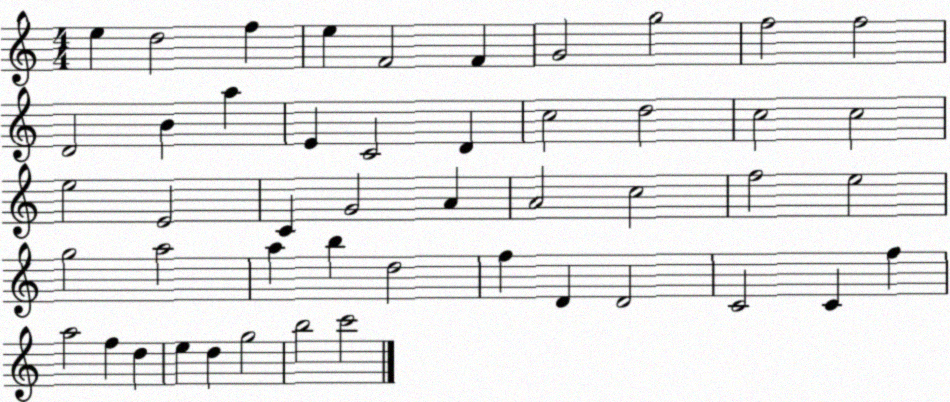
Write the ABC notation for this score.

X:1
T:
M:4/4
L:1/8
K:C
e2 d4 f2 | e2 F4 F2 | G4 g4 | f4 f4 |
D4 B2 a2 | E2 C4 D2 | c4 d4 | c4 c4 |
e4 E4 | C2 G4 A2 | A4 c4 | f4 e4 |
g4 a4 | a2 b2 d4 | f2 D2 D4 | C4 C2 f2 |
a4 f2 d2 | e2 d2 g4 | b4 c'4 |]